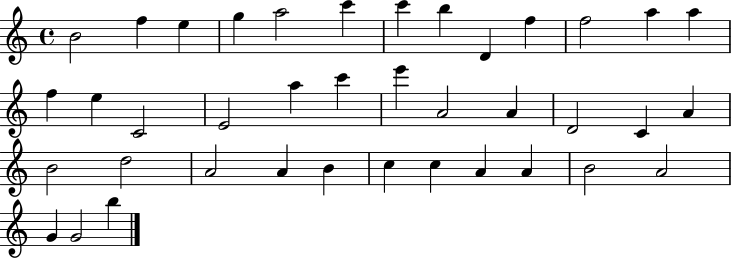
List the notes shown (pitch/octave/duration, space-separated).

B4/h F5/q E5/q G5/q A5/h C6/q C6/q B5/q D4/q F5/q F5/h A5/q A5/q F5/q E5/q C4/h E4/h A5/q C6/q E6/q A4/h A4/q D4/h C4/q A4/q B4/h D5/h A4/h A4/q B4/q C5/q C5/q A4/q A4/q B4/h A4/h G4/q G4/h B5/q